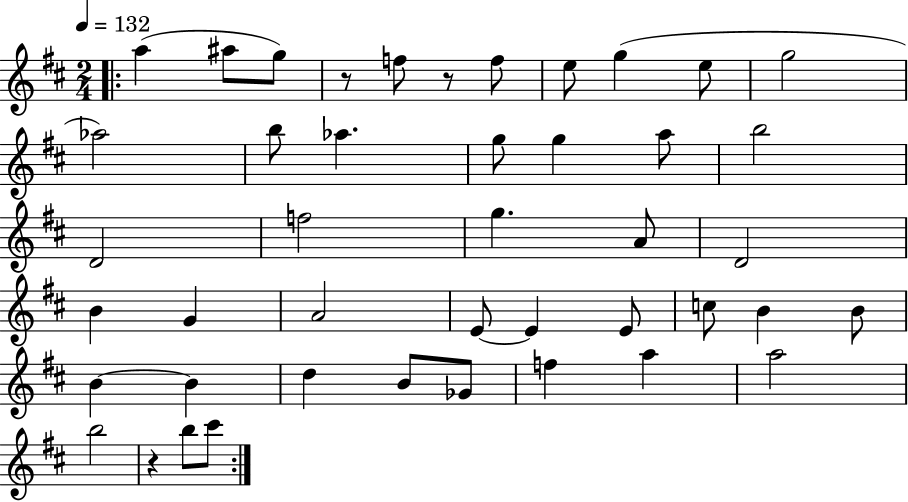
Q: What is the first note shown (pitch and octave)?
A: A5